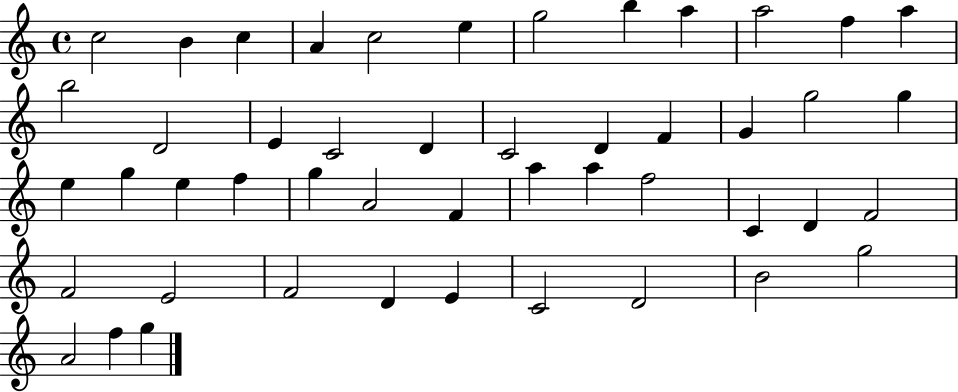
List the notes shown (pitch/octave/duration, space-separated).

C5/h B4/q C5/q A4/q C5/h E5/q G5/h B5/q A5/q A5/h F5/q A5/q B5/h D4/h E4/q C4/h D4/q C4/h D4/q F4/q G4/q G5/h G5/q E5/q G5/q E5/q F5/q G5/q A4/h F4/q A5/q A5/q F5/h C4/q D4/q F4/h F4/h E4/h F4/h D4/q E4/q C4/h D4/h B4/h G5/h A4/h F5/q G5/q